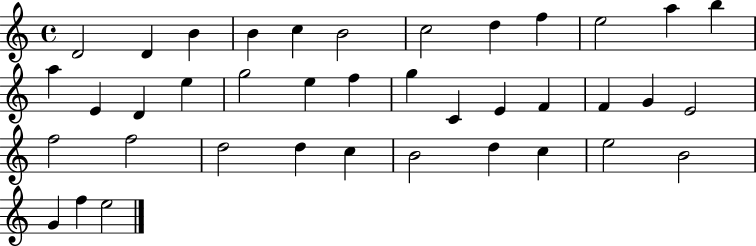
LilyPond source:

{
  \clef treble
  \time 4/4
  \defaultTimeSignature
  \key c \major
  d'2 d'4 b'4 | b'4 c''4 b'2 | c''2 d''4 f''4 | e''2 a''4 b''4 | \break a''4 e'4 d'4 e''4 | g''2 e''4 f''4 | g''4 c'4 e'4 f'4 | f'4 g'4 e'2 | \break f''2 f''2 | d''2 d''4 c''4 | b'2 d''4 c''4 | e''2 b'2 | \break g'4 f''4 e''2 | \bar "|."
}